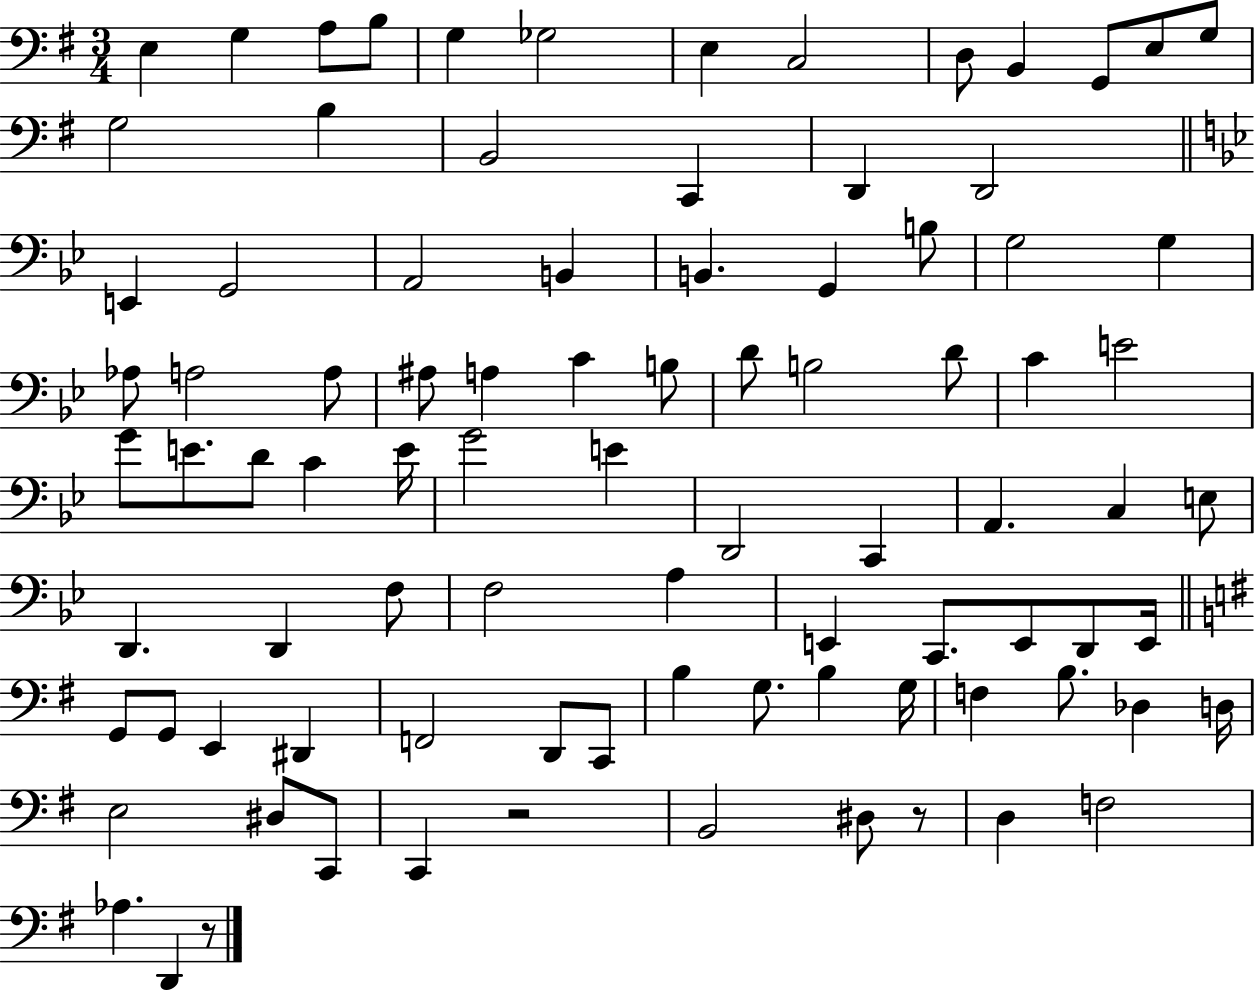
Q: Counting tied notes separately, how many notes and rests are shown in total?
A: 90